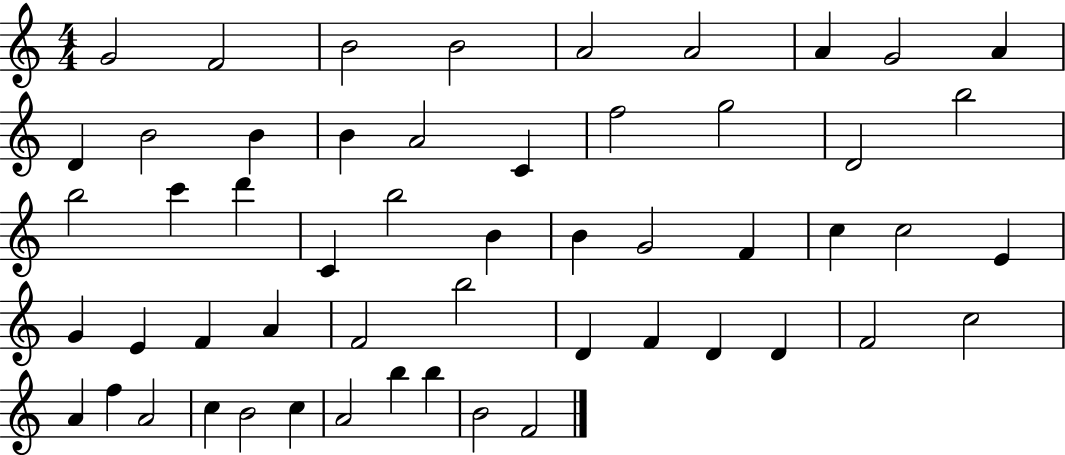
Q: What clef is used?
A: treble